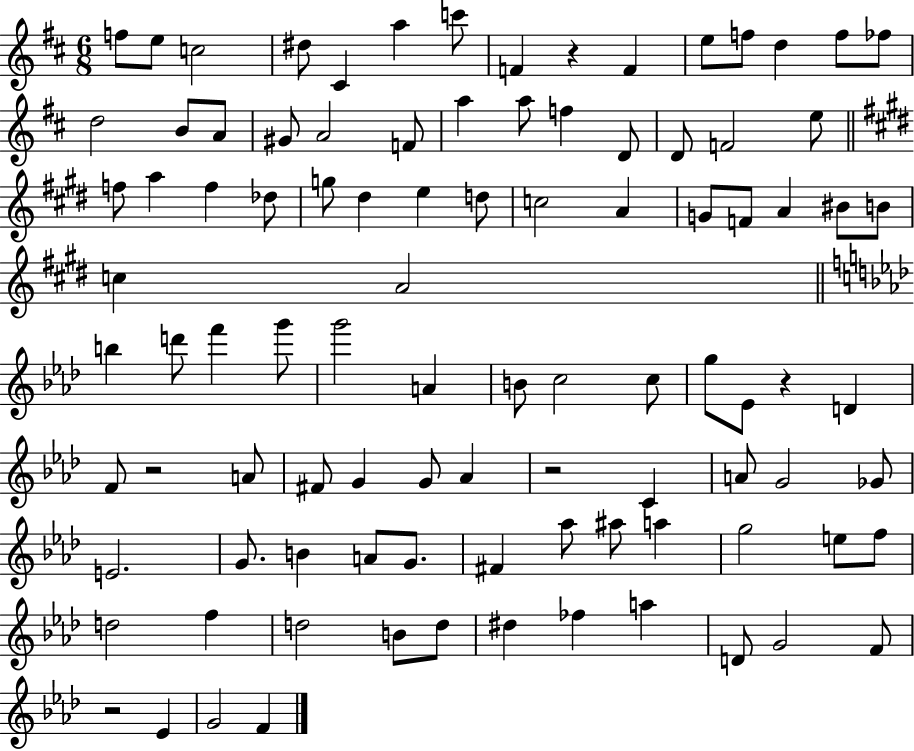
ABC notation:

X:1
T:
M:6/8
L:1/8
K:D
=f e =c4 | ^d C2 a2 =c' | =F2 z2 =F2 | e =f d2 =f _f |
d4 B A | ^G A4 =F | a2 a =f2 D | D =F4 e ||
K:E
=f a2 =f2 _d | =g d2 e2 =d | =c4 A2 | =G =F A2 ^B =B |
=c2 A4 ||
K:Ab
=b2 =d' f'2 g' | g'4 =A2 | =B c4 c | g E z2 =D2 |
F z4 =A | ^F G2 G A2 | z4 C2 | =A G4 _G |
=E6 | G3/2 =B2 =A G3/2 | ^F2 a ^a =a2 | g4 =e f |
=d4 f2 | =d4 =B =d | ^d2 _f2 =a2 | =D G4 F |
z4 E2 | G4 F2 |]